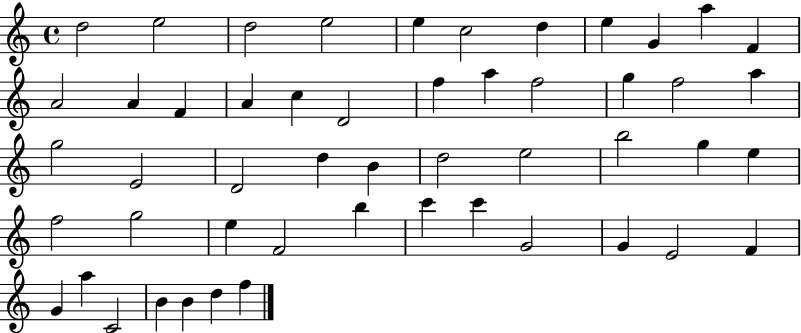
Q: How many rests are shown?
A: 0